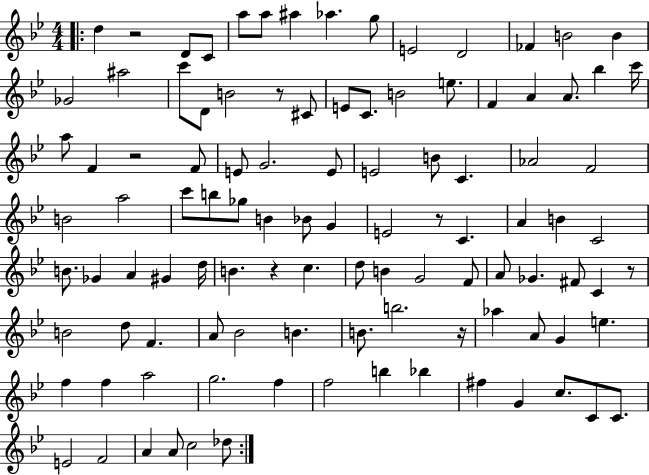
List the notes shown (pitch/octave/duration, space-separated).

D5/q R/h D4/e C4/e A5/e A5/e A#5/q Ab5/q. G5/e E4/h D4/h Fb4/q B4/h B4/q Gb4/h A#5/h C6/e D4/e B4/h R/e C#4/e E4/e C4/e. B4/h E5/e. F4/q A4/q A4/e. Bb5/q C6/s A5/e F4/q R/h F4/e E4/e G4/h. E4/e E4/h B4/e C4/q. Ab4/h F4/h B4/h A5/h C6/e B5/e Gb5/e B4/q Bb4/e G4/q E4/h R/e C4/q. A4/q B4/q C4/h B4/e. Gb4/q A4/q G#4/q D5/s B4/q. R/q C5/q. D5/e B4/q G4/h F4/e A4/e Gb4/q. F#4/e C4/q R/e B4/h D5/e F4/q. A4/e Bb4/h B4/q. B4/e. B5/h. R/s Ab5/q A4/e G4/q E5/q. F5/q F5/q A5/h G5/h. F5/q F5/h B5/q Bb5/q F#5/q G4/q C5/e. C4/e C4/e. E4/h F4/h A4/q A4/e C5/h Db5/e